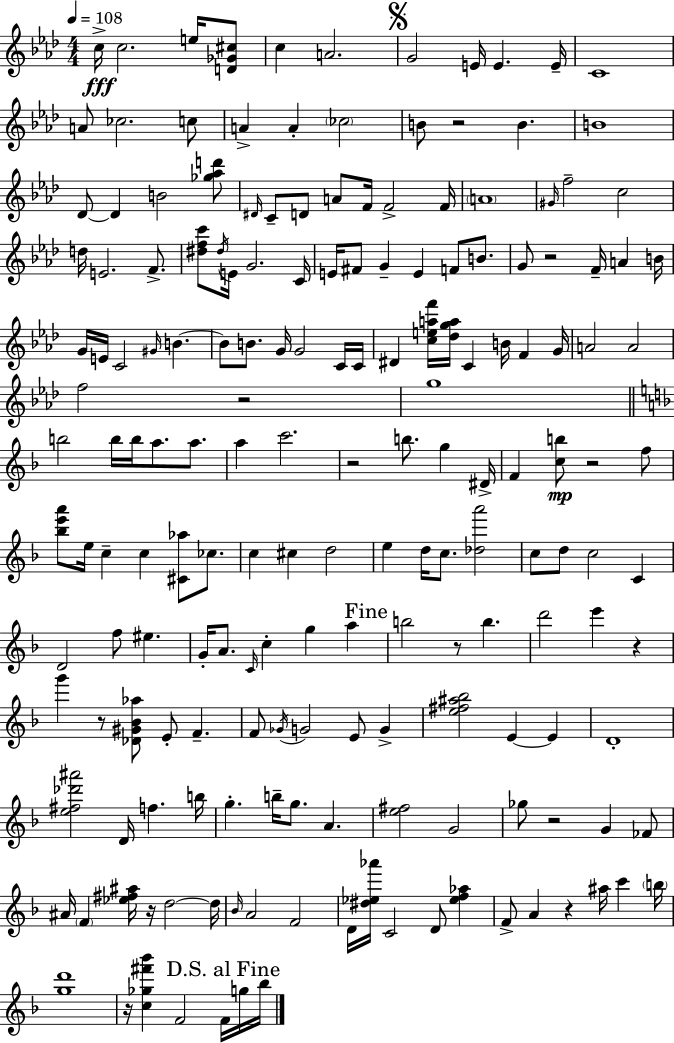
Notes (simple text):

C5/s C5/h. E5/s [D4,Gb4,C#5]/e C5/q A4/h. G4/h E4/s E4/q. E4/s C4/w A4/e Cb5/h. C5/e A4/q A4/q Cb5/h B4/e R/h B4/q. B4/w Db4/e Db4/q B4/h [Gb5,Ab5,D6]/e {D#4/s} C4/e D4/e A4/e F4/s F4/h F4/s A4/w {G#4/s} F5/h C5/h D5/s E4/h. F4/e. [D#5,F5,C6]/e {D#5/s} E4/s G4/h. C4/s E4/s F#4/e G4/q E4/q F4/e B4/e. G4/e R/h F4/s A4/q B4/s G4/s E4/s C4/h {G#4/s} B4/q. B4/e B4/e. G4/s G4/h C4/s C4/s D#4/q [C5,E5,A5,F6]/s [Db5,G5,A5]/s C4/q B4/s F4/q G4/s A4/h A4/h F5/h R/h G5/w B5/h B5/s B5/s A5/e. A5/e. A5/q C6/h. R/h B5/e. G5/q D#4/s F4/q [C5,B5]/e R/h F5/e [Bb5,E6,A6]/e E5/s C5/q C5/q [C#4,Ab5]/e Cb5/e. C5/q C#5/q D5/h E5/q D5/s C5/e. [Db5,A6]/h C5/e D5/e C5/h C4/q D4/h F5/e E#5/q. G4/s A4/e. {C4/s} C5/q G5/q A5/q B5/h R/e B5/q. D6/h E6/q R/q G6/q R/e [Db4,G#4,Bb4,Ab5]/e E4/e F4/q. F4/e {Gb4/s} G4/h E4/e G4/q [E5,F#5,A#5,Bb5]/h E4/q E4/q D4/w [E5,F#5,Db6,A#6]/h D4/s F5/q. B5/s G5/q. B5/s G5/e. A4/q. [E5,F#5]/h G4/h Gb5/e R/h G4/q Fb4/e A#4/s F4/q [Eb5,F#5,A#5]/s R/s D5/h D5/s {Bb4/s} A4/h F4/h D4/s [D#5,Eb5,Ab6]/s C4/h D4/e [Eb5,F5,Ab5]/q F4/e A4/q R/q A#5/s C6/q B5/s [G5,D6]/w R/s [C5,Gb5,F#6,Bb6]/q F4/h F4/s G5/s Bb5/s